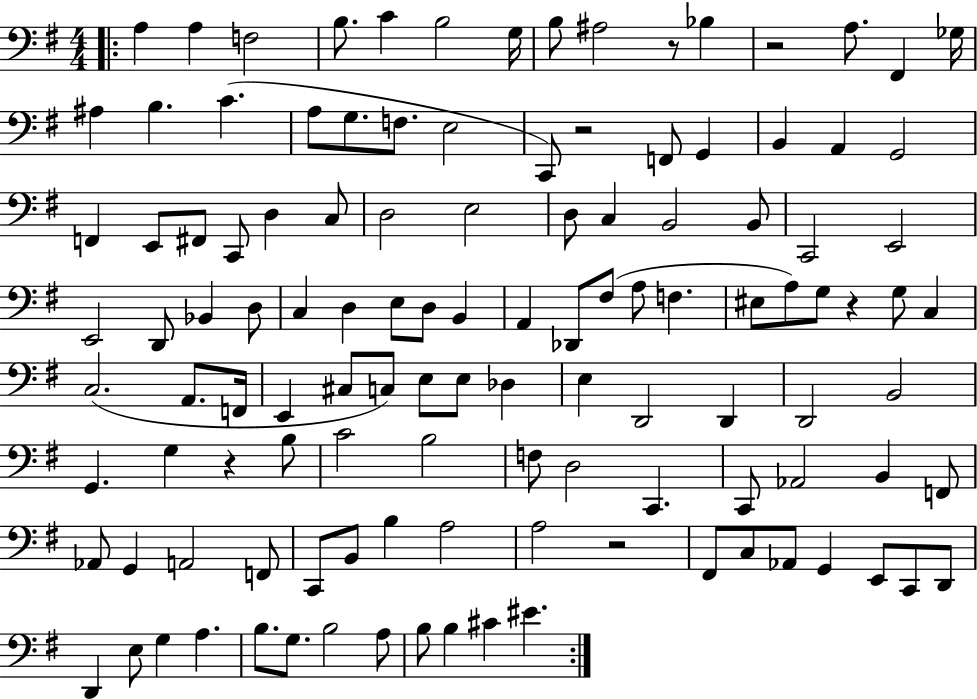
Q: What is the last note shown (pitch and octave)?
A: E#4